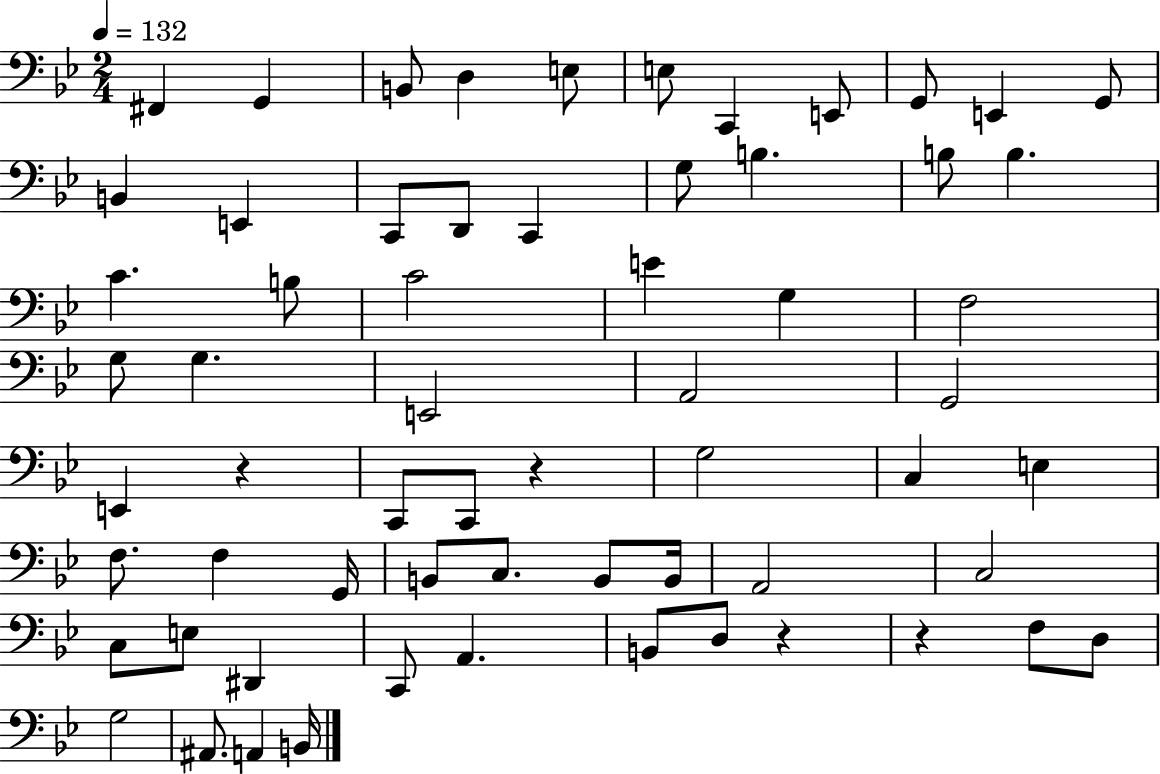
F#2/q G2/q B2/e D3/q E3/e E3/e C2/q E2/e G2/e E2/q G2/e B2/q E2/q C2/e D2/e C2/q G3/e B3/q. B3/e B3/q. C4/q. B3/e C4/h E4/q G3/q F3/h G3/e G3/q. E2/h A2/h G2/h E2/q R/q C2/e C2/e R/q G3/h C3/q E3/q F3/e. F3/q G2/s B2/e C3/e. B2/e B2/s A2/h C3/h C3/e E3/e D#2/q C2/e A2/q. B2/e D3/e R/q R/q F3/e D3/e G3/h A#2/e. A2/q B2/s